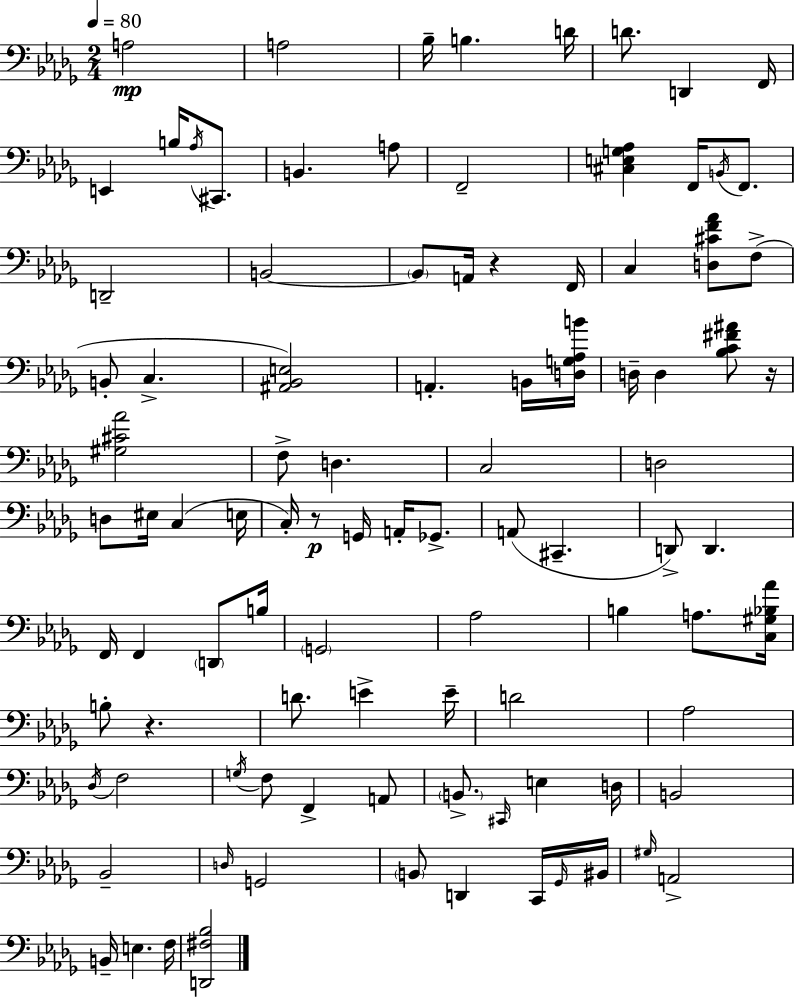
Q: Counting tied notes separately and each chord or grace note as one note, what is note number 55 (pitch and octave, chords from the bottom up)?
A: F2